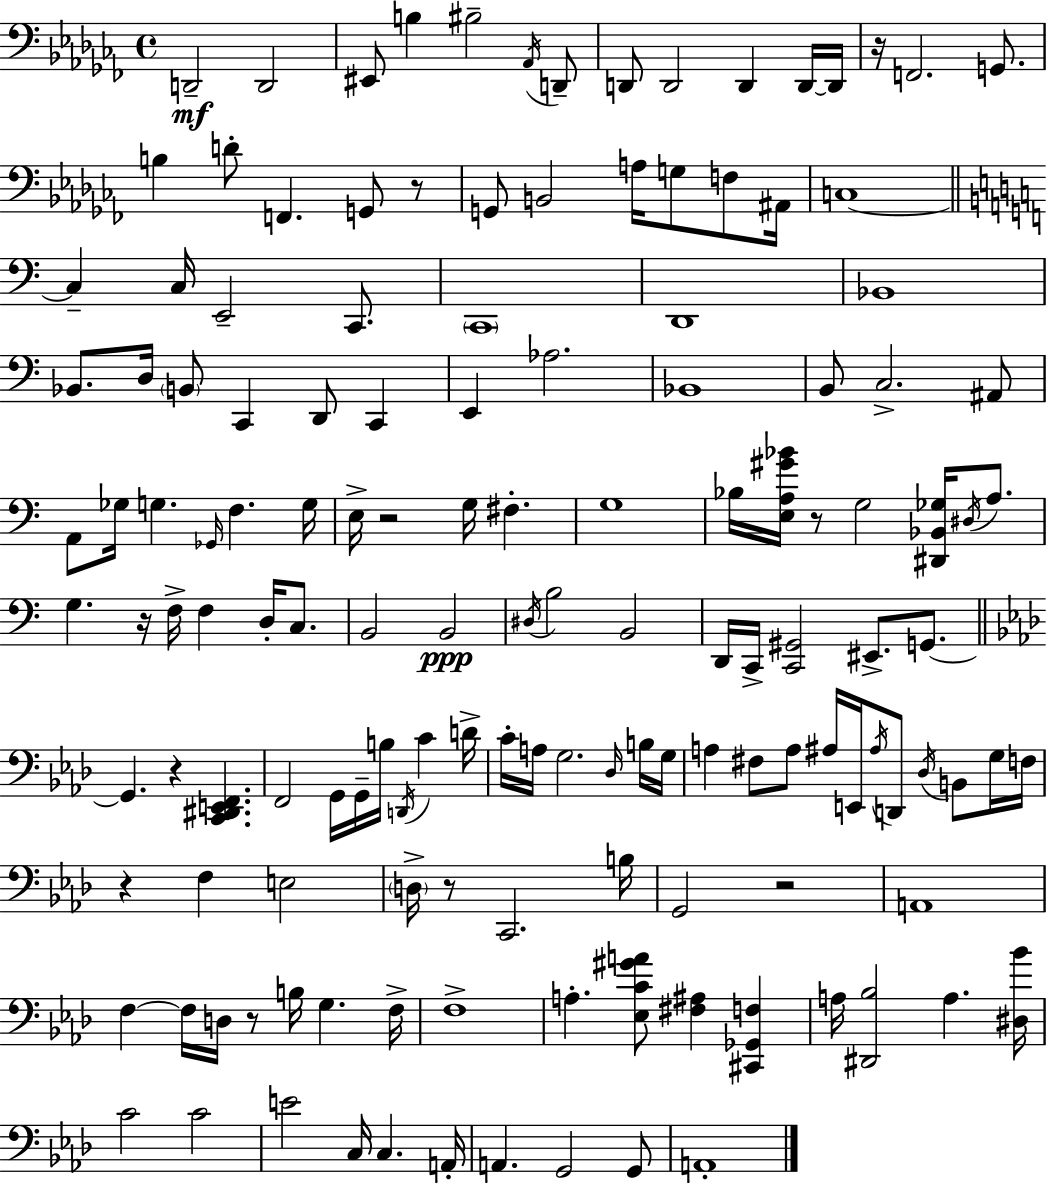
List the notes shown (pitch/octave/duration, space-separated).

D2/h D2/h E#2/e B3/q B#3/h {Ab2/s} D2/e D2/e D2/h D2/q D2/s D2/s R/s F2/h. G2/e. B3/q D4/e F2/q. G2/e R/e G2/e B2/h A3/s G3/e F3/e A#2/s C3/w C3/q C3/s E2/h C2/e. C2/w D2/w Bb2/w Bb2/e. D3/s B2/e C2/q D2/e C2/q E2/q Ab3/h. Bb2/w B2/e C3/h. A#2/e A2/e Gb3/s G3/q. {Gb2/s} F3/q. G3/s E3/s R/h G3/s F#3/q. G3/w Bb3/s [E3,A3,G#4,Bb4]/s R/e G3/h [D#2,Bb2,Gb3]/s {D#3/s} A3/e. G3/q. R/s F3/s F3/q D3/s C3/e. B2/h B2/h {D#3/s} B3/h B2/h D2/s C2/s [C2,G#2]/h E#2/e. G2/e. G2/q. R/q [C2,D#2,E2,F2]/q. F2/h G2/s G2/s B3/s {D2/s} C4/q D4/s C4/s A3/s G3/h. {Db3/s} B3/s G3/s A3/q F#3/e A3/e A#3/s E2/s {A#3/s} D2/e {Db3/s} B2/e G3/s F3/s R/q F3/q E3/h D3/s R/e C2/h. B3/s G2/h R/h A2/w F3/q F3/s D3/s R/e B3/s G3/q. F3/s F3/w A3/q. [Eb3,C4,G#4,A4]/e [F#3,A#3]/q [C#2,Gb2,F3]/q A3/s [D#2,Bb3]/h A3/q. [D#3,Bb4]/s C4/h C4/h E4/h C3/s C3/q. A2/s A2/q. G2/h G2/e A2/w